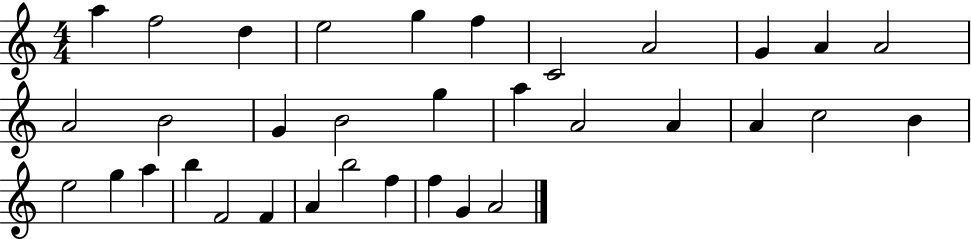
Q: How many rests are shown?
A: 0